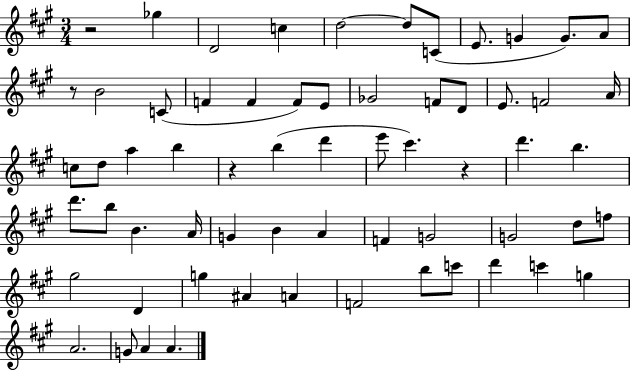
{
  \clef treble
  \numericTimeSignature
  \time 3/4
  \key a \major
  r2 ges''4 | d'2 c''4 | d''2~ d''8 c'8( | e'8. g'4 g'8.) a'8 | \break r8 b'2 c'8( | f'4 f'4 f'8) e'8 | ges'2 f'8 d'8 | e'8. f'2 a'16 | \break c''8 d''8 a''4 b''4 | r4 b''4( d'''4 | e'''8 cis'''4.) r4 | d'''4. b''4. | \break d'''8. b''8 b'4. a'16 | g'4 b'4 a'4 | f'4 g'2 | g'2 d''8 f''8 | \break gis''2 d'4 | g''4 ais'4 a'4 | f'2 b''8 c'''8 | d'''4 c'''4 g''4 | \break a'2. | g'8 a'4 a'4. | \bar "|."
}